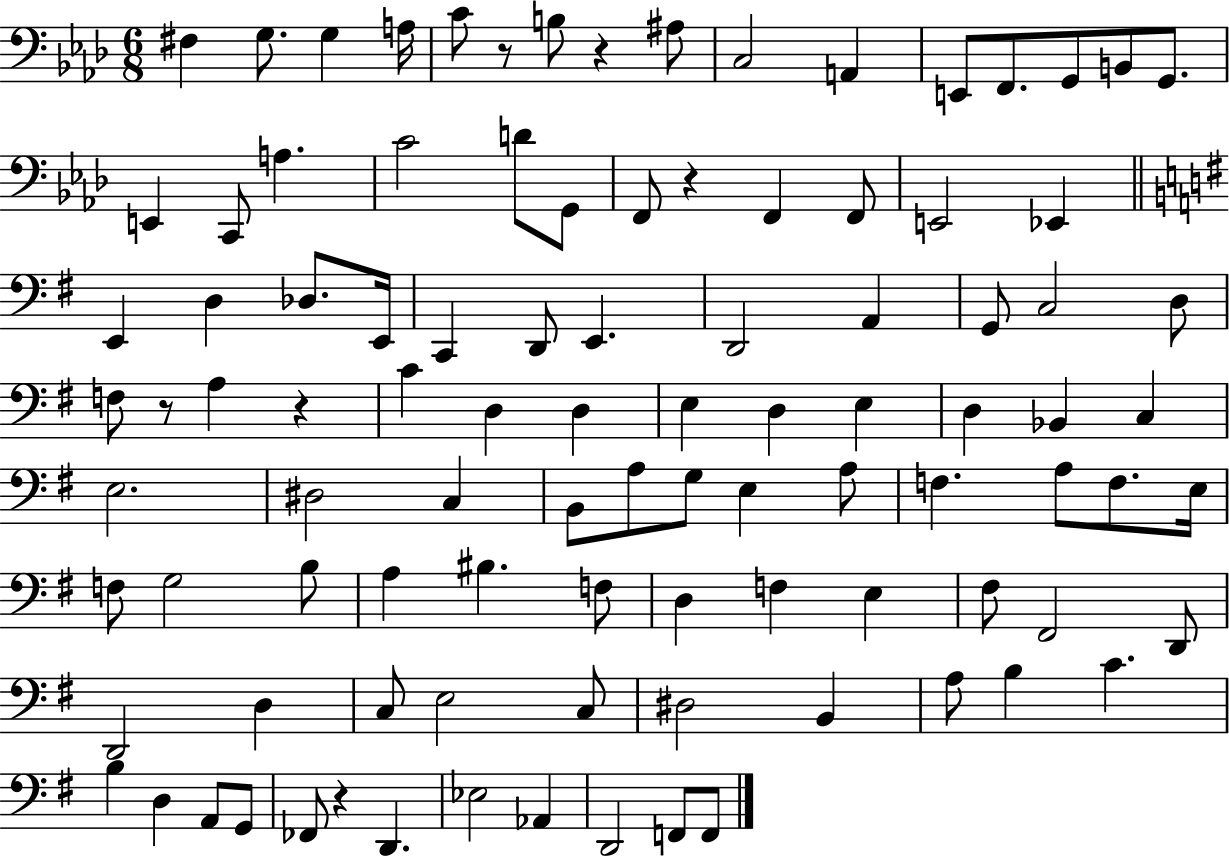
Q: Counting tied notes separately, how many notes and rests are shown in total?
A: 99